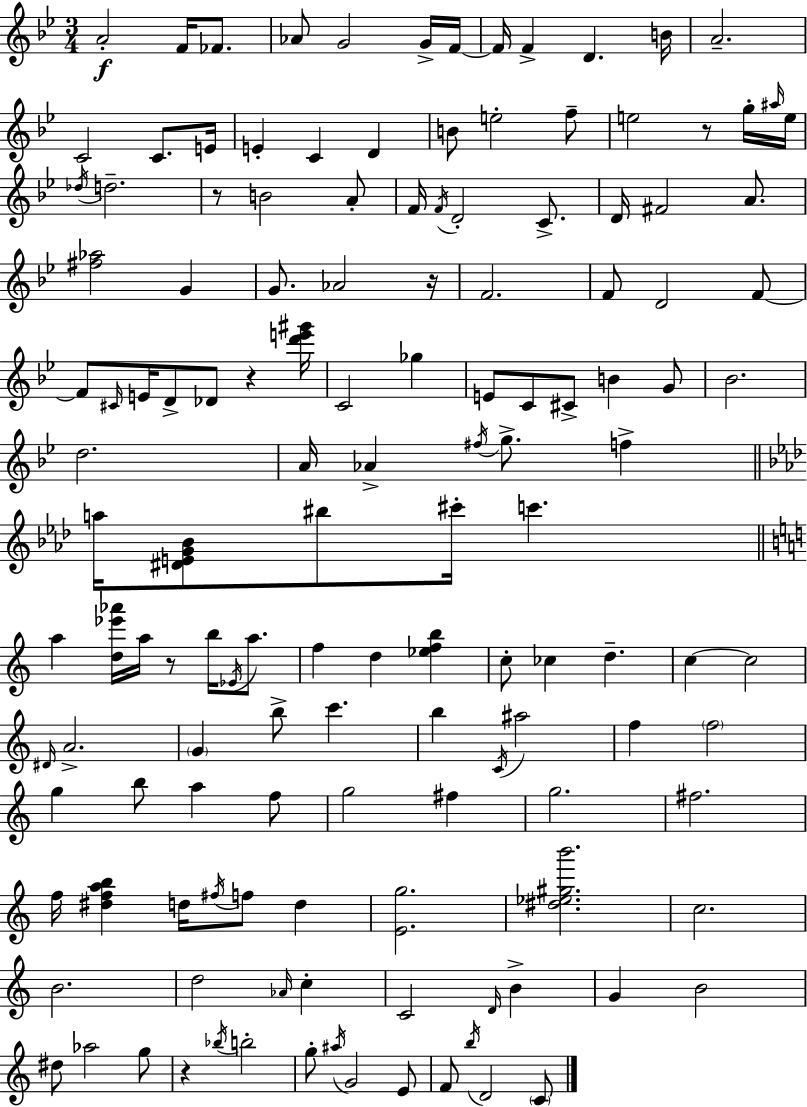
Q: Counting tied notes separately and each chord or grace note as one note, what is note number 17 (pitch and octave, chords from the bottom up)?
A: C4